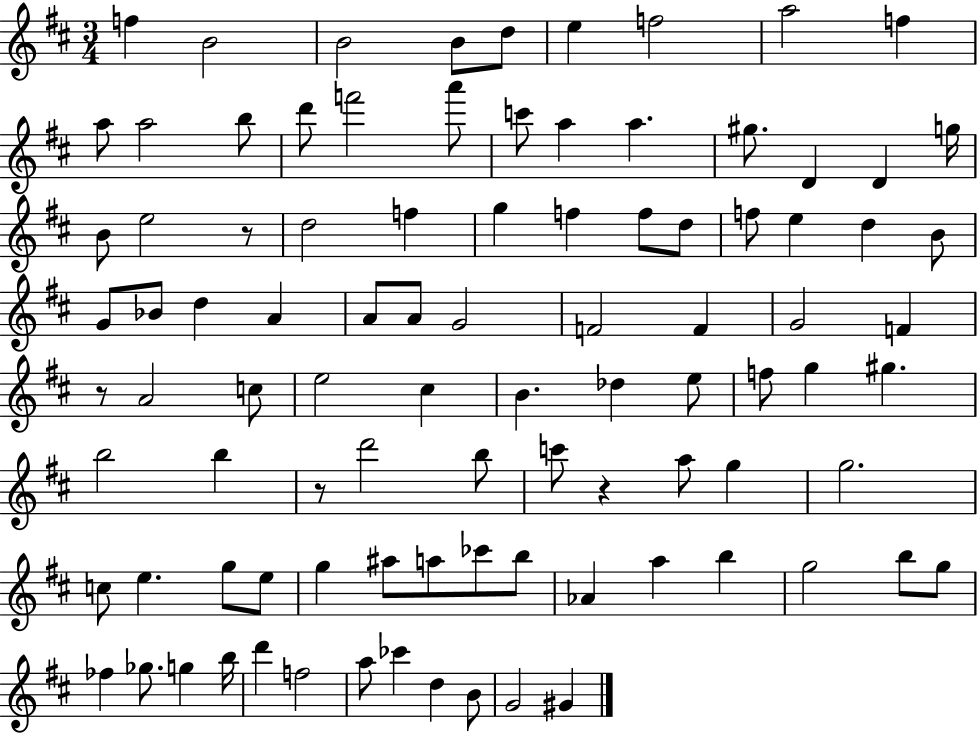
F5/q B4/h B4/h B4/e D5/e E5/q F5/h A5/h F5/q A5/e A5/h B5/e D6/e F6/h A6/e C6/e A5/q A5/q. G#5/e. D4/q D4/q G5/s B4/e E5/h R/e D5/h F5/q G5/q F5/q F5/e D5/e F5/e E5/q D5/q B4/e G4/e Bb4/e D5/q A4/q A4/e A4/e G4/h F4/h F4/q G4/h F4/q R/e A4/h C5/e E5/h C#5/q B4/q. Db5/q E5/e F5/e G5/q G#5/q. B5/h B5/q R/e D6/h B5/e C6/e R/q A5/e G5/q G5/h. C5/e E5/q. G5/e E5/e G5/q A#5/e A5/e Cb6/e B5/e Ab4/q A5/q B5/q G5/h B5/e G5/e Fb5/q Gb5/e. G5/q B5/s D6/q F5/h A5/e Cb6/q D5/q B4/e G4/h G#4/q